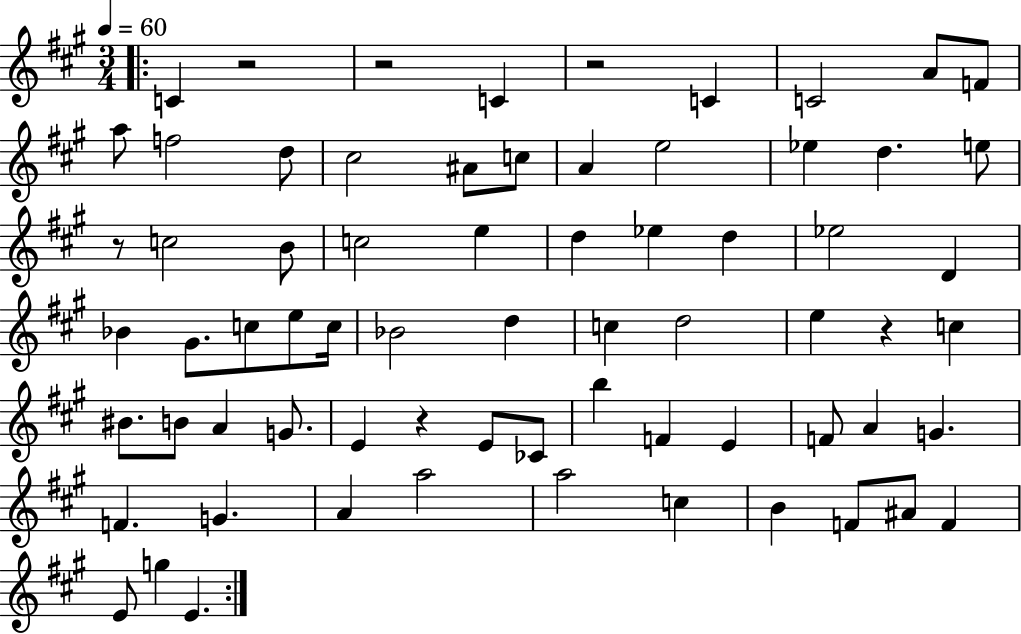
X:1
T:
M:3/4
L:1/8
Q:1/4=60
K:A
|: =C2 z4 | z4 =C2 | z4 =C2 | =C4 A =F |
a =f4 d | c4 ^A =c | A2 e4 | _e2 d3 =e |
z =c4 B | =c4 e2 | d2 _e2 d2 | _e4 D2 |
_B2 G3/2 =c e =c/2 | _B4 d2 | =c2 d4 | e2 z2 =c2 |
^B3/2 =B A2 =G3/2 | E2 z2 E _C | b2 =F2 E2 | =F A2 =G3 |
=F3 =G3 | A2 a4 | a4 =c2 | B2 =F ^A =F2 |
E =g2 E3 :|